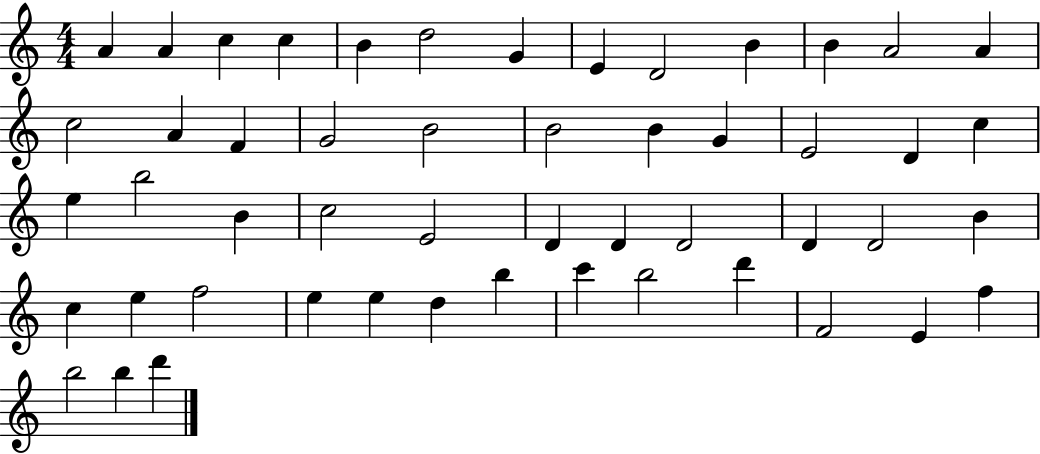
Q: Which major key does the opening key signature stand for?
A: C major